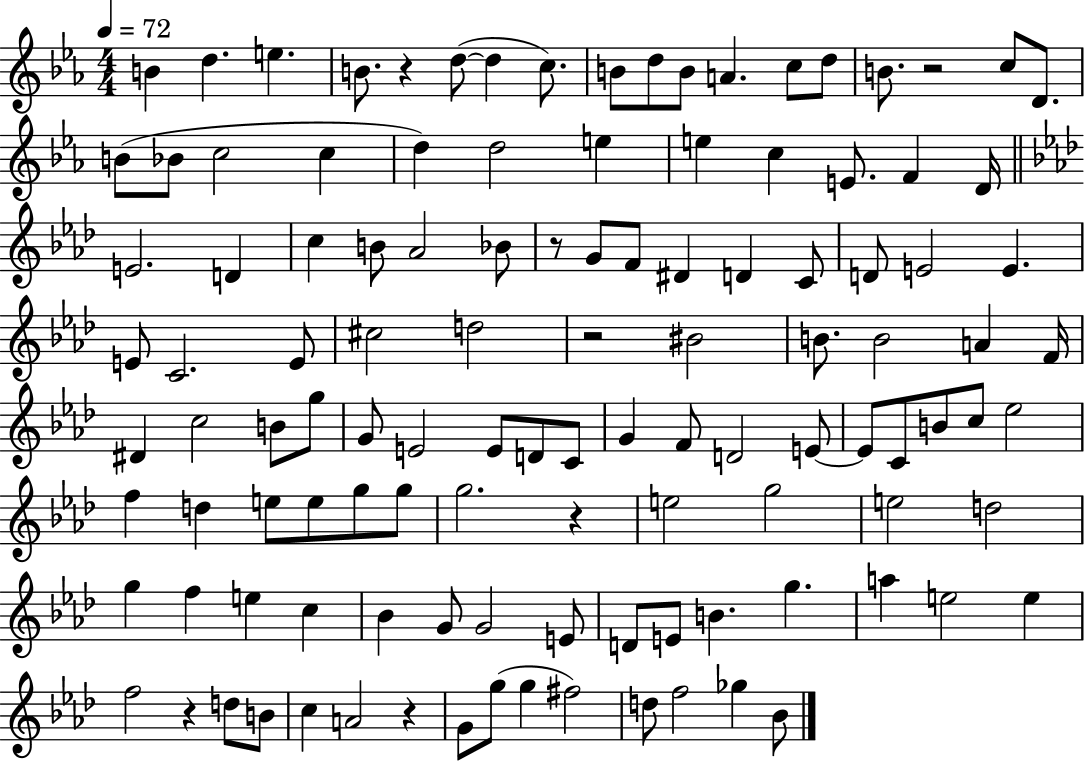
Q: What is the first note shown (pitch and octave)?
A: B4